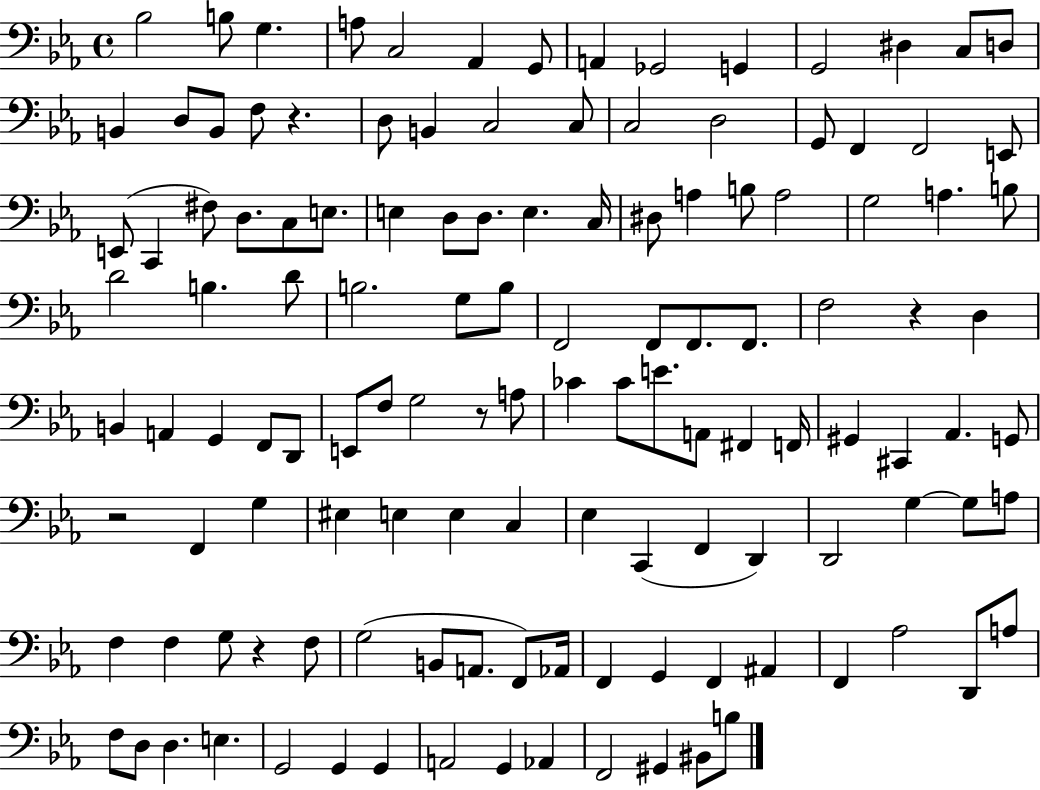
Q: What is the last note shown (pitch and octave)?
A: B3